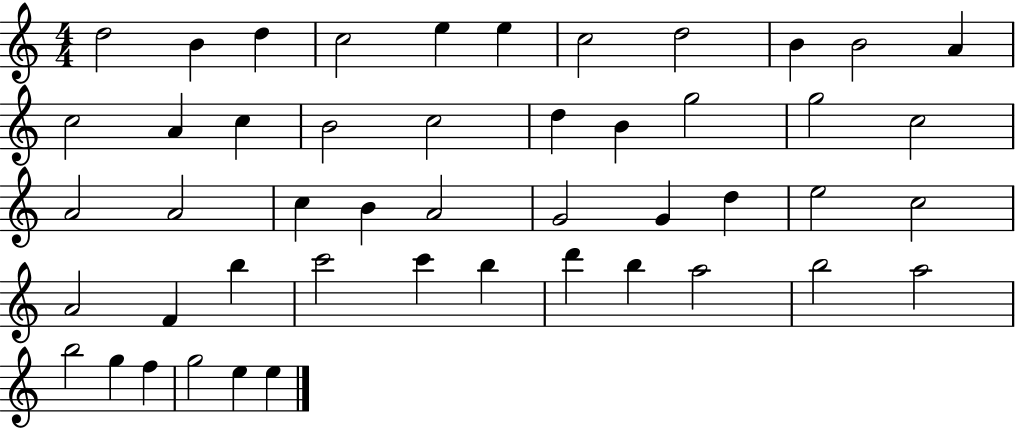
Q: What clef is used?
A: treble